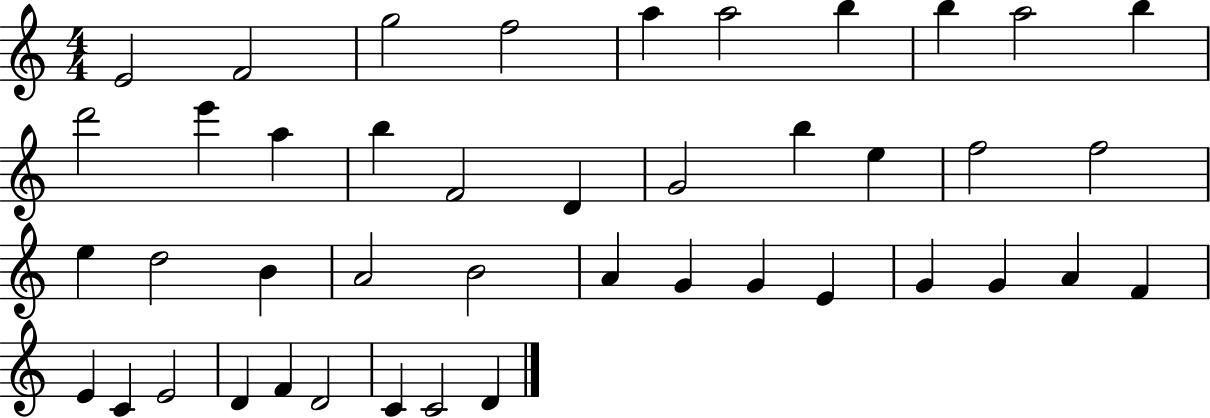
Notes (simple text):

E4/h F4/h G5/h F5/h A5/q A5/h B5/q B5/q A5/h B5/q D6/h E6/q A5/q B5/q F4/h D4/q G4/h B5/q E5/q F5/h F5/h E5/q D5/h B4/q A4/h B4/h A4/q G4/q G4/q E4/q G4/q G4/q A4/q F4/q E4/q C4/q E4/h D4/q F4/q D4/h C4/q C4/h D4/q